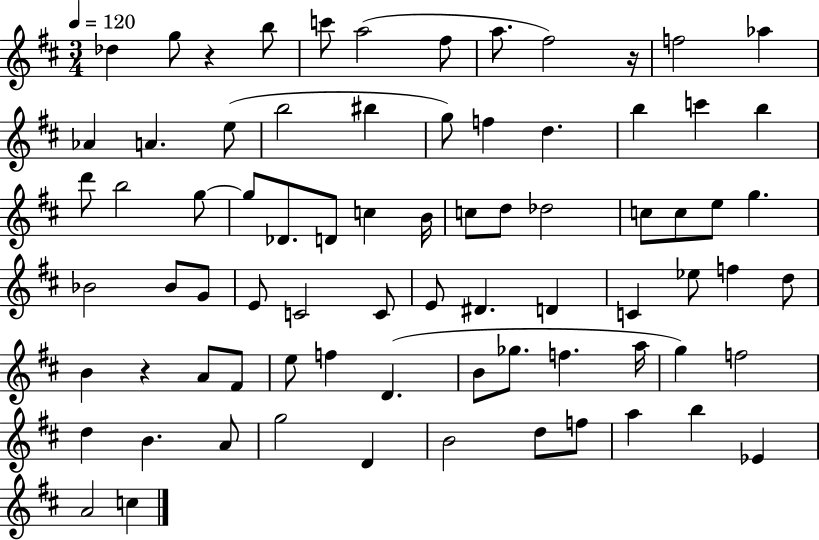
X:1
T:
M:3/4
L:1/8
Q:1/4=120
K:D
_d2 g z2 b | =c' (a4 f | a3/2 f4) z/2 | =f4 _a2 |
_A2 =A3 (e | b4 ^b2 | g) =f2 d3 | b2 =c'2 b2 |
d' b4 g- | g _D3/2 =D =c2 B/2 | =c d _d4 | =c =c e g3 |
_B4 _B G | E =C4 =C | E ^D3 =D2 | =C2 _e =f2 d |
B2 z2 A F | e =f2 (D3 | B _g3/2 =f3 a/2 | g2) =f4 |
d2 B3 A | g4 D2 | B4 d =f | a2 b2 _E2 |
A4 =c2 |]